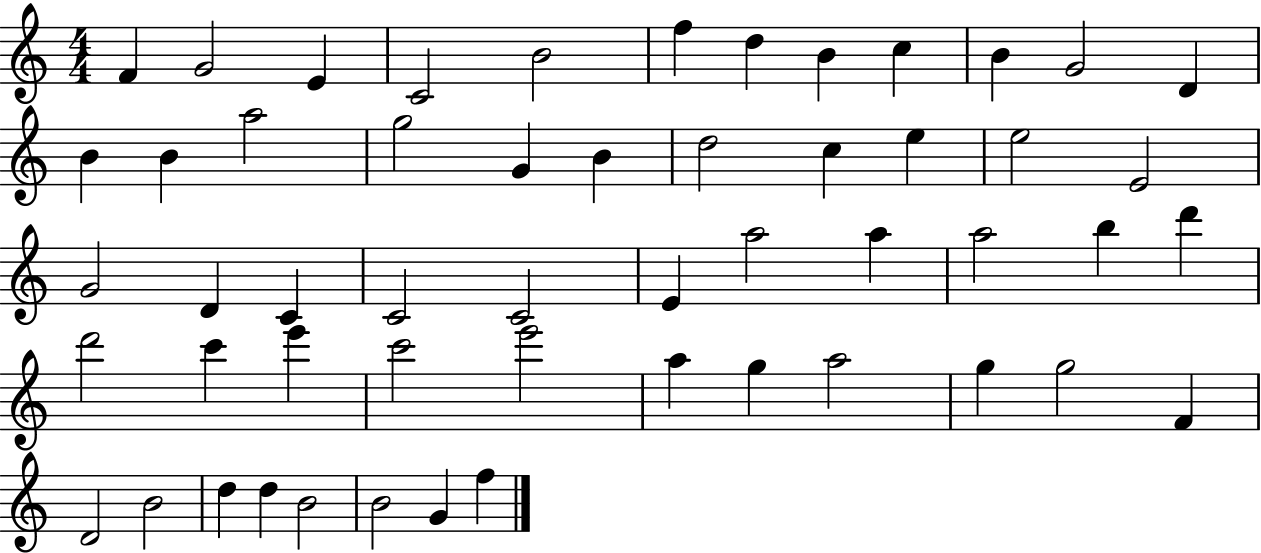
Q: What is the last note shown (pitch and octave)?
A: F5